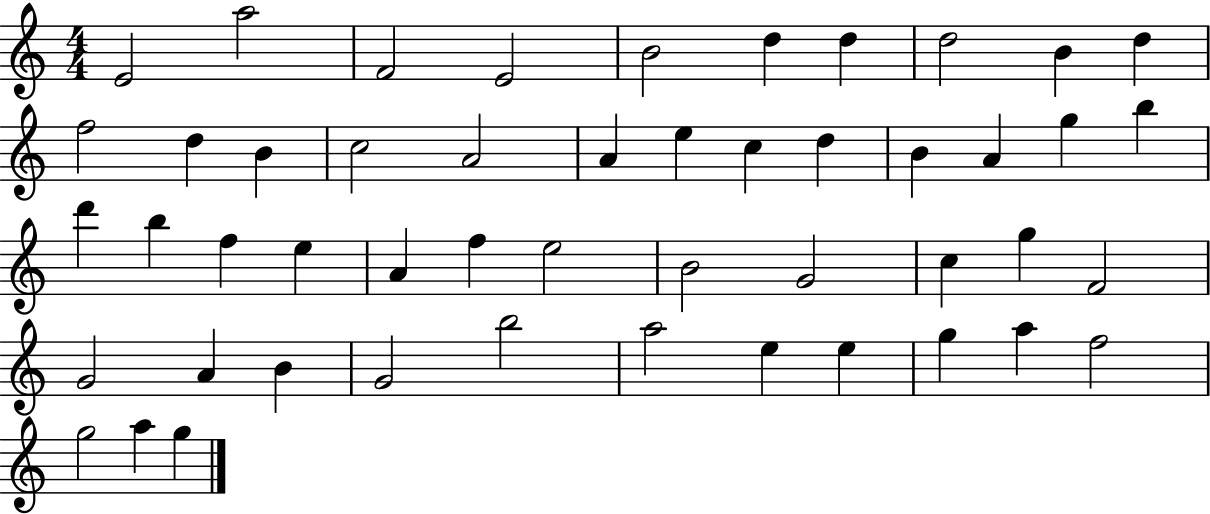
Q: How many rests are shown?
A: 0